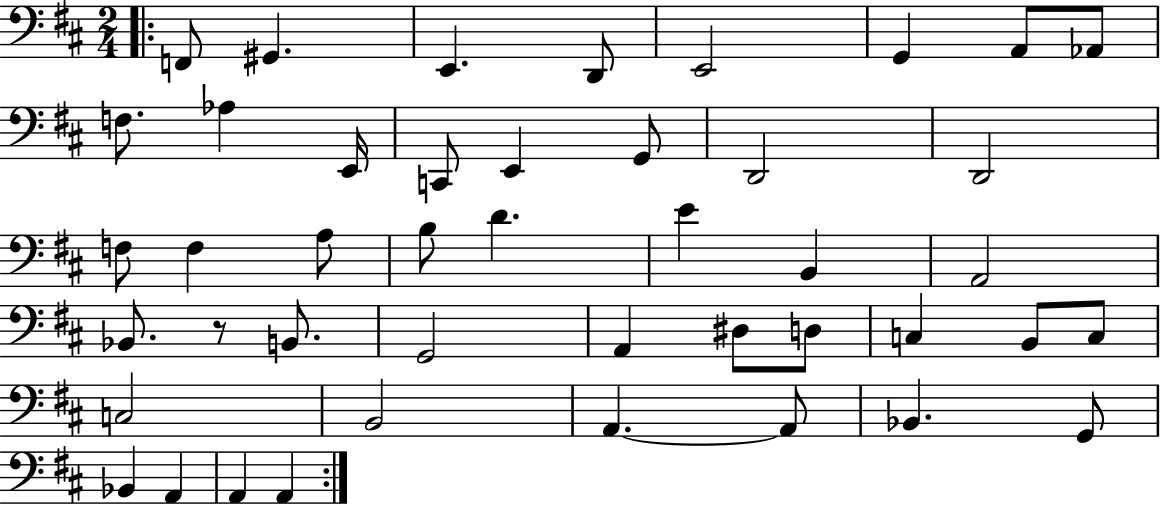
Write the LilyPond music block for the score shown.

{
  \clef bass
  \numericTimeSignature
  \time 2/4
  \key d \major
  \repeat volta 2 { \bar ".|:" f,8 gis,4. | e,4. d,8 | e,2 | g,4 a,8 aes,8 | \break f8. aes4 e,16 | c,8 e,4 g,8 | d,2 | d,2 | \break f8 f4 a8 | b8 d'4. | e'4 b,4 | a,2 | \break bes,8. r8 b,8. | g,2 | a,4 dis8 d8 | c4 b,8 c8 | \break c2 | b,2 | a,4.~ a,8 | bes,4. g,8 | \break bes,4 a,4 | a,4 a,4 | }
}